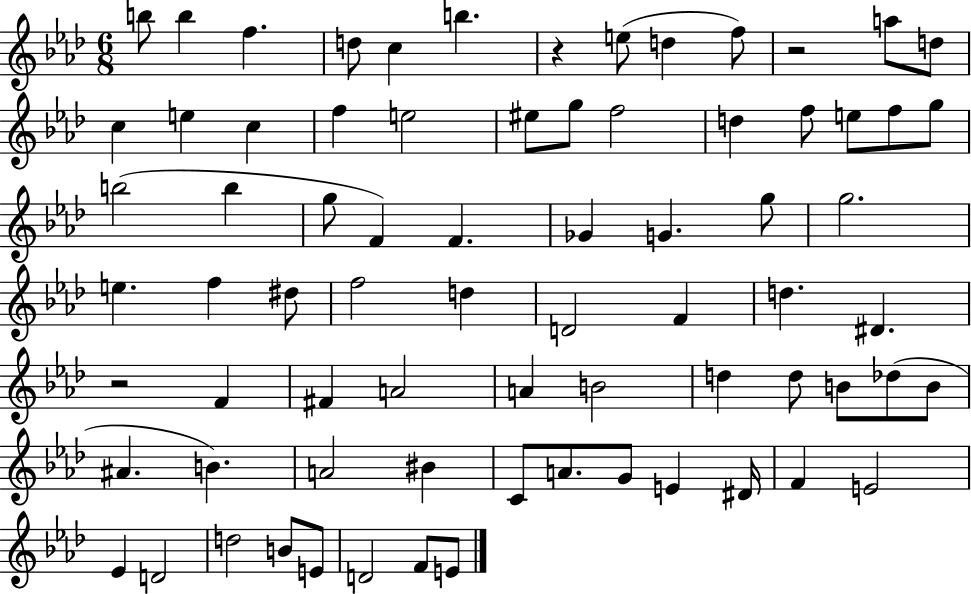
X:1
T:
M:6/8
L:1/8
K:Ab
=b =b2 f3 | =d c2 =b3 | z2 (=e =d2 f) | z4 =a =d |
c2 =e2 c2 | f2 =e4 | ^e g f4 | =d2 f =e f g |
(=b4 =b2 | g F2) F3 | _G2 =G3 =g | g6 |
=e3 f2 ^d | f4 =d2 | =D4 F2 | =d3 ^D3 |
z4 F2 | ^F2 =A4 | =A2 =B4 | =d2 =d =B (_d =B |
^A3 =B3) | =A4 ^B2 | C =A3/2 G =E2 ^D/2 | F2 =E4 |
E2 =D4 | =d4 =B =E | =D4 F =E |]